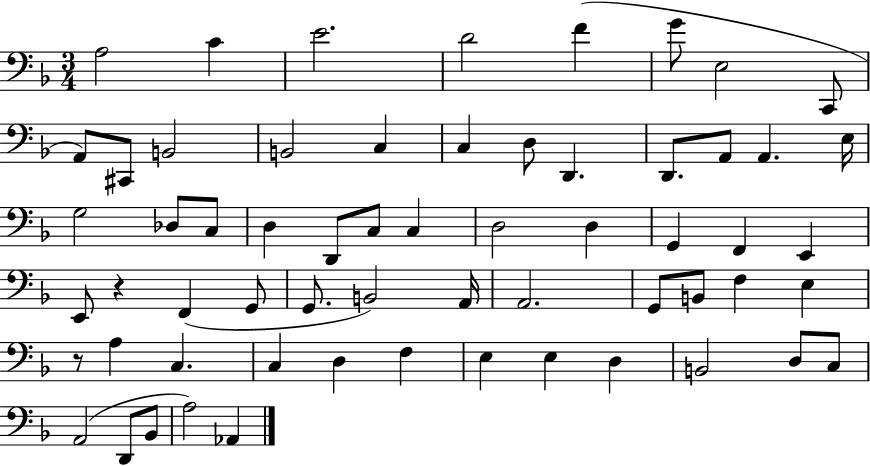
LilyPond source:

{
  \clef bass
  \numericTimeSignature
  \time 3/4
  \key f \major
  a2 c'4 | e'2. | d'2 f'4( | g'8 e2 c,8 | \break a,8) cis,8 b,2 | b,2 c4 | c4 d8 d,4. | d,8. a,8 a,4. e16 | \break g2 des8 c8 | d4 d,8 c8 c4 | d2 d4 | g,4 f,4 e,4 | \break e,8 r4 f,4( g,8 | g,8. b,2) a,16 | a,2. | g,8 b,8 f4 e4 | \break r8 a4 c4. | c4 d4 f4 | e4 e4 d4 | b,2 d8 c8 | \break a,2( d,8 bes,8 | a2) aes,4 | \bar "|."
}